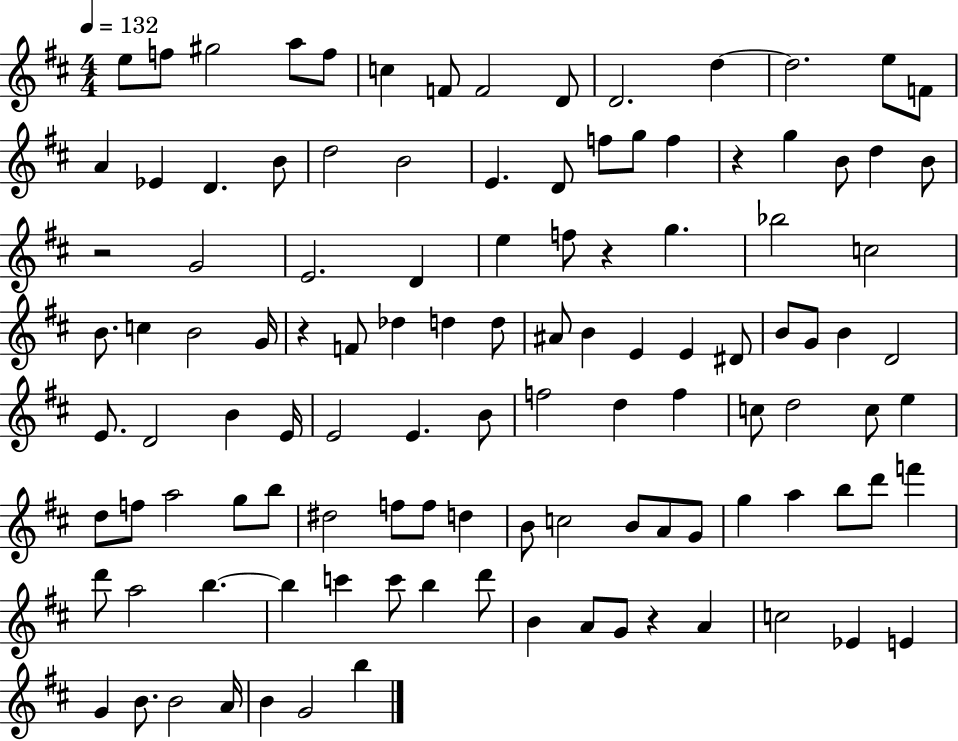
E5/e F5/e G#5/h A5/e F5/e C5/q F4/e F4/h D4/e D4/h. D5/q D5/h. E5/e F4/e A4/q Eb4/q D4/q. B4/e D5/h B4/h E4/q. D4/e F5/e G5/e F5/q R/q G5/q B4/e D5/q B4/e R/h G4/h E4/h. D4/q E5/q F5/e R/q G5/q. Bb5/h C5/h B4/e. C5/q B4/h G4/s R/q F4/e Db5/q D5/q D5/e A#4/e B4/q E4/q E4/q D#4/e B4/e G4/e B4/q D4/h E4/e. D4/h B4/q E4/s E4/h E4/q. B4/e F5/h D5/q F5/q C5/e D5/h C5/e E5/q D5/e F5/e A5/h G5/e B5/e D#5/h F5/e F5/e D5/q B4/e C5/h B4/e A4/e G4/e G5/q A5/q B5/e D6/e F6/q D6/e A5/h B5/q. B5/q C6/q C6/e B5/q D6/e B4/q A4/e G4/e R/q A4/q C5/h Eb4/q E4/q G4/q B4/e. B4/h A4/s B4/q G4/h B5/q